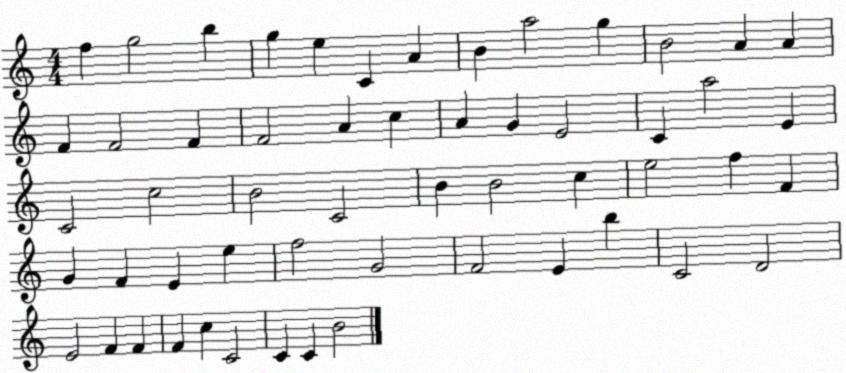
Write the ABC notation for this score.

X:1
T:
M:4/4
L:1/8
K:C
f2 g4 b2 | g2 e2 C2 A2 | B2 a4 g2 | B4 A2 A2 |
F2 F4 F2 | F4 A2 c2 | A2 G2 E4 | C2 a4 E2 |
C4 c4 | B4 C4 | B2 B4 c2 | e4 f2 F2 |
G2 F2 E2 e2 | f4 G4 | F4 E2 b2 | C4 D4 |
E4 F2 F2 | F2 c2 C4 | C2 C2 B4 |]